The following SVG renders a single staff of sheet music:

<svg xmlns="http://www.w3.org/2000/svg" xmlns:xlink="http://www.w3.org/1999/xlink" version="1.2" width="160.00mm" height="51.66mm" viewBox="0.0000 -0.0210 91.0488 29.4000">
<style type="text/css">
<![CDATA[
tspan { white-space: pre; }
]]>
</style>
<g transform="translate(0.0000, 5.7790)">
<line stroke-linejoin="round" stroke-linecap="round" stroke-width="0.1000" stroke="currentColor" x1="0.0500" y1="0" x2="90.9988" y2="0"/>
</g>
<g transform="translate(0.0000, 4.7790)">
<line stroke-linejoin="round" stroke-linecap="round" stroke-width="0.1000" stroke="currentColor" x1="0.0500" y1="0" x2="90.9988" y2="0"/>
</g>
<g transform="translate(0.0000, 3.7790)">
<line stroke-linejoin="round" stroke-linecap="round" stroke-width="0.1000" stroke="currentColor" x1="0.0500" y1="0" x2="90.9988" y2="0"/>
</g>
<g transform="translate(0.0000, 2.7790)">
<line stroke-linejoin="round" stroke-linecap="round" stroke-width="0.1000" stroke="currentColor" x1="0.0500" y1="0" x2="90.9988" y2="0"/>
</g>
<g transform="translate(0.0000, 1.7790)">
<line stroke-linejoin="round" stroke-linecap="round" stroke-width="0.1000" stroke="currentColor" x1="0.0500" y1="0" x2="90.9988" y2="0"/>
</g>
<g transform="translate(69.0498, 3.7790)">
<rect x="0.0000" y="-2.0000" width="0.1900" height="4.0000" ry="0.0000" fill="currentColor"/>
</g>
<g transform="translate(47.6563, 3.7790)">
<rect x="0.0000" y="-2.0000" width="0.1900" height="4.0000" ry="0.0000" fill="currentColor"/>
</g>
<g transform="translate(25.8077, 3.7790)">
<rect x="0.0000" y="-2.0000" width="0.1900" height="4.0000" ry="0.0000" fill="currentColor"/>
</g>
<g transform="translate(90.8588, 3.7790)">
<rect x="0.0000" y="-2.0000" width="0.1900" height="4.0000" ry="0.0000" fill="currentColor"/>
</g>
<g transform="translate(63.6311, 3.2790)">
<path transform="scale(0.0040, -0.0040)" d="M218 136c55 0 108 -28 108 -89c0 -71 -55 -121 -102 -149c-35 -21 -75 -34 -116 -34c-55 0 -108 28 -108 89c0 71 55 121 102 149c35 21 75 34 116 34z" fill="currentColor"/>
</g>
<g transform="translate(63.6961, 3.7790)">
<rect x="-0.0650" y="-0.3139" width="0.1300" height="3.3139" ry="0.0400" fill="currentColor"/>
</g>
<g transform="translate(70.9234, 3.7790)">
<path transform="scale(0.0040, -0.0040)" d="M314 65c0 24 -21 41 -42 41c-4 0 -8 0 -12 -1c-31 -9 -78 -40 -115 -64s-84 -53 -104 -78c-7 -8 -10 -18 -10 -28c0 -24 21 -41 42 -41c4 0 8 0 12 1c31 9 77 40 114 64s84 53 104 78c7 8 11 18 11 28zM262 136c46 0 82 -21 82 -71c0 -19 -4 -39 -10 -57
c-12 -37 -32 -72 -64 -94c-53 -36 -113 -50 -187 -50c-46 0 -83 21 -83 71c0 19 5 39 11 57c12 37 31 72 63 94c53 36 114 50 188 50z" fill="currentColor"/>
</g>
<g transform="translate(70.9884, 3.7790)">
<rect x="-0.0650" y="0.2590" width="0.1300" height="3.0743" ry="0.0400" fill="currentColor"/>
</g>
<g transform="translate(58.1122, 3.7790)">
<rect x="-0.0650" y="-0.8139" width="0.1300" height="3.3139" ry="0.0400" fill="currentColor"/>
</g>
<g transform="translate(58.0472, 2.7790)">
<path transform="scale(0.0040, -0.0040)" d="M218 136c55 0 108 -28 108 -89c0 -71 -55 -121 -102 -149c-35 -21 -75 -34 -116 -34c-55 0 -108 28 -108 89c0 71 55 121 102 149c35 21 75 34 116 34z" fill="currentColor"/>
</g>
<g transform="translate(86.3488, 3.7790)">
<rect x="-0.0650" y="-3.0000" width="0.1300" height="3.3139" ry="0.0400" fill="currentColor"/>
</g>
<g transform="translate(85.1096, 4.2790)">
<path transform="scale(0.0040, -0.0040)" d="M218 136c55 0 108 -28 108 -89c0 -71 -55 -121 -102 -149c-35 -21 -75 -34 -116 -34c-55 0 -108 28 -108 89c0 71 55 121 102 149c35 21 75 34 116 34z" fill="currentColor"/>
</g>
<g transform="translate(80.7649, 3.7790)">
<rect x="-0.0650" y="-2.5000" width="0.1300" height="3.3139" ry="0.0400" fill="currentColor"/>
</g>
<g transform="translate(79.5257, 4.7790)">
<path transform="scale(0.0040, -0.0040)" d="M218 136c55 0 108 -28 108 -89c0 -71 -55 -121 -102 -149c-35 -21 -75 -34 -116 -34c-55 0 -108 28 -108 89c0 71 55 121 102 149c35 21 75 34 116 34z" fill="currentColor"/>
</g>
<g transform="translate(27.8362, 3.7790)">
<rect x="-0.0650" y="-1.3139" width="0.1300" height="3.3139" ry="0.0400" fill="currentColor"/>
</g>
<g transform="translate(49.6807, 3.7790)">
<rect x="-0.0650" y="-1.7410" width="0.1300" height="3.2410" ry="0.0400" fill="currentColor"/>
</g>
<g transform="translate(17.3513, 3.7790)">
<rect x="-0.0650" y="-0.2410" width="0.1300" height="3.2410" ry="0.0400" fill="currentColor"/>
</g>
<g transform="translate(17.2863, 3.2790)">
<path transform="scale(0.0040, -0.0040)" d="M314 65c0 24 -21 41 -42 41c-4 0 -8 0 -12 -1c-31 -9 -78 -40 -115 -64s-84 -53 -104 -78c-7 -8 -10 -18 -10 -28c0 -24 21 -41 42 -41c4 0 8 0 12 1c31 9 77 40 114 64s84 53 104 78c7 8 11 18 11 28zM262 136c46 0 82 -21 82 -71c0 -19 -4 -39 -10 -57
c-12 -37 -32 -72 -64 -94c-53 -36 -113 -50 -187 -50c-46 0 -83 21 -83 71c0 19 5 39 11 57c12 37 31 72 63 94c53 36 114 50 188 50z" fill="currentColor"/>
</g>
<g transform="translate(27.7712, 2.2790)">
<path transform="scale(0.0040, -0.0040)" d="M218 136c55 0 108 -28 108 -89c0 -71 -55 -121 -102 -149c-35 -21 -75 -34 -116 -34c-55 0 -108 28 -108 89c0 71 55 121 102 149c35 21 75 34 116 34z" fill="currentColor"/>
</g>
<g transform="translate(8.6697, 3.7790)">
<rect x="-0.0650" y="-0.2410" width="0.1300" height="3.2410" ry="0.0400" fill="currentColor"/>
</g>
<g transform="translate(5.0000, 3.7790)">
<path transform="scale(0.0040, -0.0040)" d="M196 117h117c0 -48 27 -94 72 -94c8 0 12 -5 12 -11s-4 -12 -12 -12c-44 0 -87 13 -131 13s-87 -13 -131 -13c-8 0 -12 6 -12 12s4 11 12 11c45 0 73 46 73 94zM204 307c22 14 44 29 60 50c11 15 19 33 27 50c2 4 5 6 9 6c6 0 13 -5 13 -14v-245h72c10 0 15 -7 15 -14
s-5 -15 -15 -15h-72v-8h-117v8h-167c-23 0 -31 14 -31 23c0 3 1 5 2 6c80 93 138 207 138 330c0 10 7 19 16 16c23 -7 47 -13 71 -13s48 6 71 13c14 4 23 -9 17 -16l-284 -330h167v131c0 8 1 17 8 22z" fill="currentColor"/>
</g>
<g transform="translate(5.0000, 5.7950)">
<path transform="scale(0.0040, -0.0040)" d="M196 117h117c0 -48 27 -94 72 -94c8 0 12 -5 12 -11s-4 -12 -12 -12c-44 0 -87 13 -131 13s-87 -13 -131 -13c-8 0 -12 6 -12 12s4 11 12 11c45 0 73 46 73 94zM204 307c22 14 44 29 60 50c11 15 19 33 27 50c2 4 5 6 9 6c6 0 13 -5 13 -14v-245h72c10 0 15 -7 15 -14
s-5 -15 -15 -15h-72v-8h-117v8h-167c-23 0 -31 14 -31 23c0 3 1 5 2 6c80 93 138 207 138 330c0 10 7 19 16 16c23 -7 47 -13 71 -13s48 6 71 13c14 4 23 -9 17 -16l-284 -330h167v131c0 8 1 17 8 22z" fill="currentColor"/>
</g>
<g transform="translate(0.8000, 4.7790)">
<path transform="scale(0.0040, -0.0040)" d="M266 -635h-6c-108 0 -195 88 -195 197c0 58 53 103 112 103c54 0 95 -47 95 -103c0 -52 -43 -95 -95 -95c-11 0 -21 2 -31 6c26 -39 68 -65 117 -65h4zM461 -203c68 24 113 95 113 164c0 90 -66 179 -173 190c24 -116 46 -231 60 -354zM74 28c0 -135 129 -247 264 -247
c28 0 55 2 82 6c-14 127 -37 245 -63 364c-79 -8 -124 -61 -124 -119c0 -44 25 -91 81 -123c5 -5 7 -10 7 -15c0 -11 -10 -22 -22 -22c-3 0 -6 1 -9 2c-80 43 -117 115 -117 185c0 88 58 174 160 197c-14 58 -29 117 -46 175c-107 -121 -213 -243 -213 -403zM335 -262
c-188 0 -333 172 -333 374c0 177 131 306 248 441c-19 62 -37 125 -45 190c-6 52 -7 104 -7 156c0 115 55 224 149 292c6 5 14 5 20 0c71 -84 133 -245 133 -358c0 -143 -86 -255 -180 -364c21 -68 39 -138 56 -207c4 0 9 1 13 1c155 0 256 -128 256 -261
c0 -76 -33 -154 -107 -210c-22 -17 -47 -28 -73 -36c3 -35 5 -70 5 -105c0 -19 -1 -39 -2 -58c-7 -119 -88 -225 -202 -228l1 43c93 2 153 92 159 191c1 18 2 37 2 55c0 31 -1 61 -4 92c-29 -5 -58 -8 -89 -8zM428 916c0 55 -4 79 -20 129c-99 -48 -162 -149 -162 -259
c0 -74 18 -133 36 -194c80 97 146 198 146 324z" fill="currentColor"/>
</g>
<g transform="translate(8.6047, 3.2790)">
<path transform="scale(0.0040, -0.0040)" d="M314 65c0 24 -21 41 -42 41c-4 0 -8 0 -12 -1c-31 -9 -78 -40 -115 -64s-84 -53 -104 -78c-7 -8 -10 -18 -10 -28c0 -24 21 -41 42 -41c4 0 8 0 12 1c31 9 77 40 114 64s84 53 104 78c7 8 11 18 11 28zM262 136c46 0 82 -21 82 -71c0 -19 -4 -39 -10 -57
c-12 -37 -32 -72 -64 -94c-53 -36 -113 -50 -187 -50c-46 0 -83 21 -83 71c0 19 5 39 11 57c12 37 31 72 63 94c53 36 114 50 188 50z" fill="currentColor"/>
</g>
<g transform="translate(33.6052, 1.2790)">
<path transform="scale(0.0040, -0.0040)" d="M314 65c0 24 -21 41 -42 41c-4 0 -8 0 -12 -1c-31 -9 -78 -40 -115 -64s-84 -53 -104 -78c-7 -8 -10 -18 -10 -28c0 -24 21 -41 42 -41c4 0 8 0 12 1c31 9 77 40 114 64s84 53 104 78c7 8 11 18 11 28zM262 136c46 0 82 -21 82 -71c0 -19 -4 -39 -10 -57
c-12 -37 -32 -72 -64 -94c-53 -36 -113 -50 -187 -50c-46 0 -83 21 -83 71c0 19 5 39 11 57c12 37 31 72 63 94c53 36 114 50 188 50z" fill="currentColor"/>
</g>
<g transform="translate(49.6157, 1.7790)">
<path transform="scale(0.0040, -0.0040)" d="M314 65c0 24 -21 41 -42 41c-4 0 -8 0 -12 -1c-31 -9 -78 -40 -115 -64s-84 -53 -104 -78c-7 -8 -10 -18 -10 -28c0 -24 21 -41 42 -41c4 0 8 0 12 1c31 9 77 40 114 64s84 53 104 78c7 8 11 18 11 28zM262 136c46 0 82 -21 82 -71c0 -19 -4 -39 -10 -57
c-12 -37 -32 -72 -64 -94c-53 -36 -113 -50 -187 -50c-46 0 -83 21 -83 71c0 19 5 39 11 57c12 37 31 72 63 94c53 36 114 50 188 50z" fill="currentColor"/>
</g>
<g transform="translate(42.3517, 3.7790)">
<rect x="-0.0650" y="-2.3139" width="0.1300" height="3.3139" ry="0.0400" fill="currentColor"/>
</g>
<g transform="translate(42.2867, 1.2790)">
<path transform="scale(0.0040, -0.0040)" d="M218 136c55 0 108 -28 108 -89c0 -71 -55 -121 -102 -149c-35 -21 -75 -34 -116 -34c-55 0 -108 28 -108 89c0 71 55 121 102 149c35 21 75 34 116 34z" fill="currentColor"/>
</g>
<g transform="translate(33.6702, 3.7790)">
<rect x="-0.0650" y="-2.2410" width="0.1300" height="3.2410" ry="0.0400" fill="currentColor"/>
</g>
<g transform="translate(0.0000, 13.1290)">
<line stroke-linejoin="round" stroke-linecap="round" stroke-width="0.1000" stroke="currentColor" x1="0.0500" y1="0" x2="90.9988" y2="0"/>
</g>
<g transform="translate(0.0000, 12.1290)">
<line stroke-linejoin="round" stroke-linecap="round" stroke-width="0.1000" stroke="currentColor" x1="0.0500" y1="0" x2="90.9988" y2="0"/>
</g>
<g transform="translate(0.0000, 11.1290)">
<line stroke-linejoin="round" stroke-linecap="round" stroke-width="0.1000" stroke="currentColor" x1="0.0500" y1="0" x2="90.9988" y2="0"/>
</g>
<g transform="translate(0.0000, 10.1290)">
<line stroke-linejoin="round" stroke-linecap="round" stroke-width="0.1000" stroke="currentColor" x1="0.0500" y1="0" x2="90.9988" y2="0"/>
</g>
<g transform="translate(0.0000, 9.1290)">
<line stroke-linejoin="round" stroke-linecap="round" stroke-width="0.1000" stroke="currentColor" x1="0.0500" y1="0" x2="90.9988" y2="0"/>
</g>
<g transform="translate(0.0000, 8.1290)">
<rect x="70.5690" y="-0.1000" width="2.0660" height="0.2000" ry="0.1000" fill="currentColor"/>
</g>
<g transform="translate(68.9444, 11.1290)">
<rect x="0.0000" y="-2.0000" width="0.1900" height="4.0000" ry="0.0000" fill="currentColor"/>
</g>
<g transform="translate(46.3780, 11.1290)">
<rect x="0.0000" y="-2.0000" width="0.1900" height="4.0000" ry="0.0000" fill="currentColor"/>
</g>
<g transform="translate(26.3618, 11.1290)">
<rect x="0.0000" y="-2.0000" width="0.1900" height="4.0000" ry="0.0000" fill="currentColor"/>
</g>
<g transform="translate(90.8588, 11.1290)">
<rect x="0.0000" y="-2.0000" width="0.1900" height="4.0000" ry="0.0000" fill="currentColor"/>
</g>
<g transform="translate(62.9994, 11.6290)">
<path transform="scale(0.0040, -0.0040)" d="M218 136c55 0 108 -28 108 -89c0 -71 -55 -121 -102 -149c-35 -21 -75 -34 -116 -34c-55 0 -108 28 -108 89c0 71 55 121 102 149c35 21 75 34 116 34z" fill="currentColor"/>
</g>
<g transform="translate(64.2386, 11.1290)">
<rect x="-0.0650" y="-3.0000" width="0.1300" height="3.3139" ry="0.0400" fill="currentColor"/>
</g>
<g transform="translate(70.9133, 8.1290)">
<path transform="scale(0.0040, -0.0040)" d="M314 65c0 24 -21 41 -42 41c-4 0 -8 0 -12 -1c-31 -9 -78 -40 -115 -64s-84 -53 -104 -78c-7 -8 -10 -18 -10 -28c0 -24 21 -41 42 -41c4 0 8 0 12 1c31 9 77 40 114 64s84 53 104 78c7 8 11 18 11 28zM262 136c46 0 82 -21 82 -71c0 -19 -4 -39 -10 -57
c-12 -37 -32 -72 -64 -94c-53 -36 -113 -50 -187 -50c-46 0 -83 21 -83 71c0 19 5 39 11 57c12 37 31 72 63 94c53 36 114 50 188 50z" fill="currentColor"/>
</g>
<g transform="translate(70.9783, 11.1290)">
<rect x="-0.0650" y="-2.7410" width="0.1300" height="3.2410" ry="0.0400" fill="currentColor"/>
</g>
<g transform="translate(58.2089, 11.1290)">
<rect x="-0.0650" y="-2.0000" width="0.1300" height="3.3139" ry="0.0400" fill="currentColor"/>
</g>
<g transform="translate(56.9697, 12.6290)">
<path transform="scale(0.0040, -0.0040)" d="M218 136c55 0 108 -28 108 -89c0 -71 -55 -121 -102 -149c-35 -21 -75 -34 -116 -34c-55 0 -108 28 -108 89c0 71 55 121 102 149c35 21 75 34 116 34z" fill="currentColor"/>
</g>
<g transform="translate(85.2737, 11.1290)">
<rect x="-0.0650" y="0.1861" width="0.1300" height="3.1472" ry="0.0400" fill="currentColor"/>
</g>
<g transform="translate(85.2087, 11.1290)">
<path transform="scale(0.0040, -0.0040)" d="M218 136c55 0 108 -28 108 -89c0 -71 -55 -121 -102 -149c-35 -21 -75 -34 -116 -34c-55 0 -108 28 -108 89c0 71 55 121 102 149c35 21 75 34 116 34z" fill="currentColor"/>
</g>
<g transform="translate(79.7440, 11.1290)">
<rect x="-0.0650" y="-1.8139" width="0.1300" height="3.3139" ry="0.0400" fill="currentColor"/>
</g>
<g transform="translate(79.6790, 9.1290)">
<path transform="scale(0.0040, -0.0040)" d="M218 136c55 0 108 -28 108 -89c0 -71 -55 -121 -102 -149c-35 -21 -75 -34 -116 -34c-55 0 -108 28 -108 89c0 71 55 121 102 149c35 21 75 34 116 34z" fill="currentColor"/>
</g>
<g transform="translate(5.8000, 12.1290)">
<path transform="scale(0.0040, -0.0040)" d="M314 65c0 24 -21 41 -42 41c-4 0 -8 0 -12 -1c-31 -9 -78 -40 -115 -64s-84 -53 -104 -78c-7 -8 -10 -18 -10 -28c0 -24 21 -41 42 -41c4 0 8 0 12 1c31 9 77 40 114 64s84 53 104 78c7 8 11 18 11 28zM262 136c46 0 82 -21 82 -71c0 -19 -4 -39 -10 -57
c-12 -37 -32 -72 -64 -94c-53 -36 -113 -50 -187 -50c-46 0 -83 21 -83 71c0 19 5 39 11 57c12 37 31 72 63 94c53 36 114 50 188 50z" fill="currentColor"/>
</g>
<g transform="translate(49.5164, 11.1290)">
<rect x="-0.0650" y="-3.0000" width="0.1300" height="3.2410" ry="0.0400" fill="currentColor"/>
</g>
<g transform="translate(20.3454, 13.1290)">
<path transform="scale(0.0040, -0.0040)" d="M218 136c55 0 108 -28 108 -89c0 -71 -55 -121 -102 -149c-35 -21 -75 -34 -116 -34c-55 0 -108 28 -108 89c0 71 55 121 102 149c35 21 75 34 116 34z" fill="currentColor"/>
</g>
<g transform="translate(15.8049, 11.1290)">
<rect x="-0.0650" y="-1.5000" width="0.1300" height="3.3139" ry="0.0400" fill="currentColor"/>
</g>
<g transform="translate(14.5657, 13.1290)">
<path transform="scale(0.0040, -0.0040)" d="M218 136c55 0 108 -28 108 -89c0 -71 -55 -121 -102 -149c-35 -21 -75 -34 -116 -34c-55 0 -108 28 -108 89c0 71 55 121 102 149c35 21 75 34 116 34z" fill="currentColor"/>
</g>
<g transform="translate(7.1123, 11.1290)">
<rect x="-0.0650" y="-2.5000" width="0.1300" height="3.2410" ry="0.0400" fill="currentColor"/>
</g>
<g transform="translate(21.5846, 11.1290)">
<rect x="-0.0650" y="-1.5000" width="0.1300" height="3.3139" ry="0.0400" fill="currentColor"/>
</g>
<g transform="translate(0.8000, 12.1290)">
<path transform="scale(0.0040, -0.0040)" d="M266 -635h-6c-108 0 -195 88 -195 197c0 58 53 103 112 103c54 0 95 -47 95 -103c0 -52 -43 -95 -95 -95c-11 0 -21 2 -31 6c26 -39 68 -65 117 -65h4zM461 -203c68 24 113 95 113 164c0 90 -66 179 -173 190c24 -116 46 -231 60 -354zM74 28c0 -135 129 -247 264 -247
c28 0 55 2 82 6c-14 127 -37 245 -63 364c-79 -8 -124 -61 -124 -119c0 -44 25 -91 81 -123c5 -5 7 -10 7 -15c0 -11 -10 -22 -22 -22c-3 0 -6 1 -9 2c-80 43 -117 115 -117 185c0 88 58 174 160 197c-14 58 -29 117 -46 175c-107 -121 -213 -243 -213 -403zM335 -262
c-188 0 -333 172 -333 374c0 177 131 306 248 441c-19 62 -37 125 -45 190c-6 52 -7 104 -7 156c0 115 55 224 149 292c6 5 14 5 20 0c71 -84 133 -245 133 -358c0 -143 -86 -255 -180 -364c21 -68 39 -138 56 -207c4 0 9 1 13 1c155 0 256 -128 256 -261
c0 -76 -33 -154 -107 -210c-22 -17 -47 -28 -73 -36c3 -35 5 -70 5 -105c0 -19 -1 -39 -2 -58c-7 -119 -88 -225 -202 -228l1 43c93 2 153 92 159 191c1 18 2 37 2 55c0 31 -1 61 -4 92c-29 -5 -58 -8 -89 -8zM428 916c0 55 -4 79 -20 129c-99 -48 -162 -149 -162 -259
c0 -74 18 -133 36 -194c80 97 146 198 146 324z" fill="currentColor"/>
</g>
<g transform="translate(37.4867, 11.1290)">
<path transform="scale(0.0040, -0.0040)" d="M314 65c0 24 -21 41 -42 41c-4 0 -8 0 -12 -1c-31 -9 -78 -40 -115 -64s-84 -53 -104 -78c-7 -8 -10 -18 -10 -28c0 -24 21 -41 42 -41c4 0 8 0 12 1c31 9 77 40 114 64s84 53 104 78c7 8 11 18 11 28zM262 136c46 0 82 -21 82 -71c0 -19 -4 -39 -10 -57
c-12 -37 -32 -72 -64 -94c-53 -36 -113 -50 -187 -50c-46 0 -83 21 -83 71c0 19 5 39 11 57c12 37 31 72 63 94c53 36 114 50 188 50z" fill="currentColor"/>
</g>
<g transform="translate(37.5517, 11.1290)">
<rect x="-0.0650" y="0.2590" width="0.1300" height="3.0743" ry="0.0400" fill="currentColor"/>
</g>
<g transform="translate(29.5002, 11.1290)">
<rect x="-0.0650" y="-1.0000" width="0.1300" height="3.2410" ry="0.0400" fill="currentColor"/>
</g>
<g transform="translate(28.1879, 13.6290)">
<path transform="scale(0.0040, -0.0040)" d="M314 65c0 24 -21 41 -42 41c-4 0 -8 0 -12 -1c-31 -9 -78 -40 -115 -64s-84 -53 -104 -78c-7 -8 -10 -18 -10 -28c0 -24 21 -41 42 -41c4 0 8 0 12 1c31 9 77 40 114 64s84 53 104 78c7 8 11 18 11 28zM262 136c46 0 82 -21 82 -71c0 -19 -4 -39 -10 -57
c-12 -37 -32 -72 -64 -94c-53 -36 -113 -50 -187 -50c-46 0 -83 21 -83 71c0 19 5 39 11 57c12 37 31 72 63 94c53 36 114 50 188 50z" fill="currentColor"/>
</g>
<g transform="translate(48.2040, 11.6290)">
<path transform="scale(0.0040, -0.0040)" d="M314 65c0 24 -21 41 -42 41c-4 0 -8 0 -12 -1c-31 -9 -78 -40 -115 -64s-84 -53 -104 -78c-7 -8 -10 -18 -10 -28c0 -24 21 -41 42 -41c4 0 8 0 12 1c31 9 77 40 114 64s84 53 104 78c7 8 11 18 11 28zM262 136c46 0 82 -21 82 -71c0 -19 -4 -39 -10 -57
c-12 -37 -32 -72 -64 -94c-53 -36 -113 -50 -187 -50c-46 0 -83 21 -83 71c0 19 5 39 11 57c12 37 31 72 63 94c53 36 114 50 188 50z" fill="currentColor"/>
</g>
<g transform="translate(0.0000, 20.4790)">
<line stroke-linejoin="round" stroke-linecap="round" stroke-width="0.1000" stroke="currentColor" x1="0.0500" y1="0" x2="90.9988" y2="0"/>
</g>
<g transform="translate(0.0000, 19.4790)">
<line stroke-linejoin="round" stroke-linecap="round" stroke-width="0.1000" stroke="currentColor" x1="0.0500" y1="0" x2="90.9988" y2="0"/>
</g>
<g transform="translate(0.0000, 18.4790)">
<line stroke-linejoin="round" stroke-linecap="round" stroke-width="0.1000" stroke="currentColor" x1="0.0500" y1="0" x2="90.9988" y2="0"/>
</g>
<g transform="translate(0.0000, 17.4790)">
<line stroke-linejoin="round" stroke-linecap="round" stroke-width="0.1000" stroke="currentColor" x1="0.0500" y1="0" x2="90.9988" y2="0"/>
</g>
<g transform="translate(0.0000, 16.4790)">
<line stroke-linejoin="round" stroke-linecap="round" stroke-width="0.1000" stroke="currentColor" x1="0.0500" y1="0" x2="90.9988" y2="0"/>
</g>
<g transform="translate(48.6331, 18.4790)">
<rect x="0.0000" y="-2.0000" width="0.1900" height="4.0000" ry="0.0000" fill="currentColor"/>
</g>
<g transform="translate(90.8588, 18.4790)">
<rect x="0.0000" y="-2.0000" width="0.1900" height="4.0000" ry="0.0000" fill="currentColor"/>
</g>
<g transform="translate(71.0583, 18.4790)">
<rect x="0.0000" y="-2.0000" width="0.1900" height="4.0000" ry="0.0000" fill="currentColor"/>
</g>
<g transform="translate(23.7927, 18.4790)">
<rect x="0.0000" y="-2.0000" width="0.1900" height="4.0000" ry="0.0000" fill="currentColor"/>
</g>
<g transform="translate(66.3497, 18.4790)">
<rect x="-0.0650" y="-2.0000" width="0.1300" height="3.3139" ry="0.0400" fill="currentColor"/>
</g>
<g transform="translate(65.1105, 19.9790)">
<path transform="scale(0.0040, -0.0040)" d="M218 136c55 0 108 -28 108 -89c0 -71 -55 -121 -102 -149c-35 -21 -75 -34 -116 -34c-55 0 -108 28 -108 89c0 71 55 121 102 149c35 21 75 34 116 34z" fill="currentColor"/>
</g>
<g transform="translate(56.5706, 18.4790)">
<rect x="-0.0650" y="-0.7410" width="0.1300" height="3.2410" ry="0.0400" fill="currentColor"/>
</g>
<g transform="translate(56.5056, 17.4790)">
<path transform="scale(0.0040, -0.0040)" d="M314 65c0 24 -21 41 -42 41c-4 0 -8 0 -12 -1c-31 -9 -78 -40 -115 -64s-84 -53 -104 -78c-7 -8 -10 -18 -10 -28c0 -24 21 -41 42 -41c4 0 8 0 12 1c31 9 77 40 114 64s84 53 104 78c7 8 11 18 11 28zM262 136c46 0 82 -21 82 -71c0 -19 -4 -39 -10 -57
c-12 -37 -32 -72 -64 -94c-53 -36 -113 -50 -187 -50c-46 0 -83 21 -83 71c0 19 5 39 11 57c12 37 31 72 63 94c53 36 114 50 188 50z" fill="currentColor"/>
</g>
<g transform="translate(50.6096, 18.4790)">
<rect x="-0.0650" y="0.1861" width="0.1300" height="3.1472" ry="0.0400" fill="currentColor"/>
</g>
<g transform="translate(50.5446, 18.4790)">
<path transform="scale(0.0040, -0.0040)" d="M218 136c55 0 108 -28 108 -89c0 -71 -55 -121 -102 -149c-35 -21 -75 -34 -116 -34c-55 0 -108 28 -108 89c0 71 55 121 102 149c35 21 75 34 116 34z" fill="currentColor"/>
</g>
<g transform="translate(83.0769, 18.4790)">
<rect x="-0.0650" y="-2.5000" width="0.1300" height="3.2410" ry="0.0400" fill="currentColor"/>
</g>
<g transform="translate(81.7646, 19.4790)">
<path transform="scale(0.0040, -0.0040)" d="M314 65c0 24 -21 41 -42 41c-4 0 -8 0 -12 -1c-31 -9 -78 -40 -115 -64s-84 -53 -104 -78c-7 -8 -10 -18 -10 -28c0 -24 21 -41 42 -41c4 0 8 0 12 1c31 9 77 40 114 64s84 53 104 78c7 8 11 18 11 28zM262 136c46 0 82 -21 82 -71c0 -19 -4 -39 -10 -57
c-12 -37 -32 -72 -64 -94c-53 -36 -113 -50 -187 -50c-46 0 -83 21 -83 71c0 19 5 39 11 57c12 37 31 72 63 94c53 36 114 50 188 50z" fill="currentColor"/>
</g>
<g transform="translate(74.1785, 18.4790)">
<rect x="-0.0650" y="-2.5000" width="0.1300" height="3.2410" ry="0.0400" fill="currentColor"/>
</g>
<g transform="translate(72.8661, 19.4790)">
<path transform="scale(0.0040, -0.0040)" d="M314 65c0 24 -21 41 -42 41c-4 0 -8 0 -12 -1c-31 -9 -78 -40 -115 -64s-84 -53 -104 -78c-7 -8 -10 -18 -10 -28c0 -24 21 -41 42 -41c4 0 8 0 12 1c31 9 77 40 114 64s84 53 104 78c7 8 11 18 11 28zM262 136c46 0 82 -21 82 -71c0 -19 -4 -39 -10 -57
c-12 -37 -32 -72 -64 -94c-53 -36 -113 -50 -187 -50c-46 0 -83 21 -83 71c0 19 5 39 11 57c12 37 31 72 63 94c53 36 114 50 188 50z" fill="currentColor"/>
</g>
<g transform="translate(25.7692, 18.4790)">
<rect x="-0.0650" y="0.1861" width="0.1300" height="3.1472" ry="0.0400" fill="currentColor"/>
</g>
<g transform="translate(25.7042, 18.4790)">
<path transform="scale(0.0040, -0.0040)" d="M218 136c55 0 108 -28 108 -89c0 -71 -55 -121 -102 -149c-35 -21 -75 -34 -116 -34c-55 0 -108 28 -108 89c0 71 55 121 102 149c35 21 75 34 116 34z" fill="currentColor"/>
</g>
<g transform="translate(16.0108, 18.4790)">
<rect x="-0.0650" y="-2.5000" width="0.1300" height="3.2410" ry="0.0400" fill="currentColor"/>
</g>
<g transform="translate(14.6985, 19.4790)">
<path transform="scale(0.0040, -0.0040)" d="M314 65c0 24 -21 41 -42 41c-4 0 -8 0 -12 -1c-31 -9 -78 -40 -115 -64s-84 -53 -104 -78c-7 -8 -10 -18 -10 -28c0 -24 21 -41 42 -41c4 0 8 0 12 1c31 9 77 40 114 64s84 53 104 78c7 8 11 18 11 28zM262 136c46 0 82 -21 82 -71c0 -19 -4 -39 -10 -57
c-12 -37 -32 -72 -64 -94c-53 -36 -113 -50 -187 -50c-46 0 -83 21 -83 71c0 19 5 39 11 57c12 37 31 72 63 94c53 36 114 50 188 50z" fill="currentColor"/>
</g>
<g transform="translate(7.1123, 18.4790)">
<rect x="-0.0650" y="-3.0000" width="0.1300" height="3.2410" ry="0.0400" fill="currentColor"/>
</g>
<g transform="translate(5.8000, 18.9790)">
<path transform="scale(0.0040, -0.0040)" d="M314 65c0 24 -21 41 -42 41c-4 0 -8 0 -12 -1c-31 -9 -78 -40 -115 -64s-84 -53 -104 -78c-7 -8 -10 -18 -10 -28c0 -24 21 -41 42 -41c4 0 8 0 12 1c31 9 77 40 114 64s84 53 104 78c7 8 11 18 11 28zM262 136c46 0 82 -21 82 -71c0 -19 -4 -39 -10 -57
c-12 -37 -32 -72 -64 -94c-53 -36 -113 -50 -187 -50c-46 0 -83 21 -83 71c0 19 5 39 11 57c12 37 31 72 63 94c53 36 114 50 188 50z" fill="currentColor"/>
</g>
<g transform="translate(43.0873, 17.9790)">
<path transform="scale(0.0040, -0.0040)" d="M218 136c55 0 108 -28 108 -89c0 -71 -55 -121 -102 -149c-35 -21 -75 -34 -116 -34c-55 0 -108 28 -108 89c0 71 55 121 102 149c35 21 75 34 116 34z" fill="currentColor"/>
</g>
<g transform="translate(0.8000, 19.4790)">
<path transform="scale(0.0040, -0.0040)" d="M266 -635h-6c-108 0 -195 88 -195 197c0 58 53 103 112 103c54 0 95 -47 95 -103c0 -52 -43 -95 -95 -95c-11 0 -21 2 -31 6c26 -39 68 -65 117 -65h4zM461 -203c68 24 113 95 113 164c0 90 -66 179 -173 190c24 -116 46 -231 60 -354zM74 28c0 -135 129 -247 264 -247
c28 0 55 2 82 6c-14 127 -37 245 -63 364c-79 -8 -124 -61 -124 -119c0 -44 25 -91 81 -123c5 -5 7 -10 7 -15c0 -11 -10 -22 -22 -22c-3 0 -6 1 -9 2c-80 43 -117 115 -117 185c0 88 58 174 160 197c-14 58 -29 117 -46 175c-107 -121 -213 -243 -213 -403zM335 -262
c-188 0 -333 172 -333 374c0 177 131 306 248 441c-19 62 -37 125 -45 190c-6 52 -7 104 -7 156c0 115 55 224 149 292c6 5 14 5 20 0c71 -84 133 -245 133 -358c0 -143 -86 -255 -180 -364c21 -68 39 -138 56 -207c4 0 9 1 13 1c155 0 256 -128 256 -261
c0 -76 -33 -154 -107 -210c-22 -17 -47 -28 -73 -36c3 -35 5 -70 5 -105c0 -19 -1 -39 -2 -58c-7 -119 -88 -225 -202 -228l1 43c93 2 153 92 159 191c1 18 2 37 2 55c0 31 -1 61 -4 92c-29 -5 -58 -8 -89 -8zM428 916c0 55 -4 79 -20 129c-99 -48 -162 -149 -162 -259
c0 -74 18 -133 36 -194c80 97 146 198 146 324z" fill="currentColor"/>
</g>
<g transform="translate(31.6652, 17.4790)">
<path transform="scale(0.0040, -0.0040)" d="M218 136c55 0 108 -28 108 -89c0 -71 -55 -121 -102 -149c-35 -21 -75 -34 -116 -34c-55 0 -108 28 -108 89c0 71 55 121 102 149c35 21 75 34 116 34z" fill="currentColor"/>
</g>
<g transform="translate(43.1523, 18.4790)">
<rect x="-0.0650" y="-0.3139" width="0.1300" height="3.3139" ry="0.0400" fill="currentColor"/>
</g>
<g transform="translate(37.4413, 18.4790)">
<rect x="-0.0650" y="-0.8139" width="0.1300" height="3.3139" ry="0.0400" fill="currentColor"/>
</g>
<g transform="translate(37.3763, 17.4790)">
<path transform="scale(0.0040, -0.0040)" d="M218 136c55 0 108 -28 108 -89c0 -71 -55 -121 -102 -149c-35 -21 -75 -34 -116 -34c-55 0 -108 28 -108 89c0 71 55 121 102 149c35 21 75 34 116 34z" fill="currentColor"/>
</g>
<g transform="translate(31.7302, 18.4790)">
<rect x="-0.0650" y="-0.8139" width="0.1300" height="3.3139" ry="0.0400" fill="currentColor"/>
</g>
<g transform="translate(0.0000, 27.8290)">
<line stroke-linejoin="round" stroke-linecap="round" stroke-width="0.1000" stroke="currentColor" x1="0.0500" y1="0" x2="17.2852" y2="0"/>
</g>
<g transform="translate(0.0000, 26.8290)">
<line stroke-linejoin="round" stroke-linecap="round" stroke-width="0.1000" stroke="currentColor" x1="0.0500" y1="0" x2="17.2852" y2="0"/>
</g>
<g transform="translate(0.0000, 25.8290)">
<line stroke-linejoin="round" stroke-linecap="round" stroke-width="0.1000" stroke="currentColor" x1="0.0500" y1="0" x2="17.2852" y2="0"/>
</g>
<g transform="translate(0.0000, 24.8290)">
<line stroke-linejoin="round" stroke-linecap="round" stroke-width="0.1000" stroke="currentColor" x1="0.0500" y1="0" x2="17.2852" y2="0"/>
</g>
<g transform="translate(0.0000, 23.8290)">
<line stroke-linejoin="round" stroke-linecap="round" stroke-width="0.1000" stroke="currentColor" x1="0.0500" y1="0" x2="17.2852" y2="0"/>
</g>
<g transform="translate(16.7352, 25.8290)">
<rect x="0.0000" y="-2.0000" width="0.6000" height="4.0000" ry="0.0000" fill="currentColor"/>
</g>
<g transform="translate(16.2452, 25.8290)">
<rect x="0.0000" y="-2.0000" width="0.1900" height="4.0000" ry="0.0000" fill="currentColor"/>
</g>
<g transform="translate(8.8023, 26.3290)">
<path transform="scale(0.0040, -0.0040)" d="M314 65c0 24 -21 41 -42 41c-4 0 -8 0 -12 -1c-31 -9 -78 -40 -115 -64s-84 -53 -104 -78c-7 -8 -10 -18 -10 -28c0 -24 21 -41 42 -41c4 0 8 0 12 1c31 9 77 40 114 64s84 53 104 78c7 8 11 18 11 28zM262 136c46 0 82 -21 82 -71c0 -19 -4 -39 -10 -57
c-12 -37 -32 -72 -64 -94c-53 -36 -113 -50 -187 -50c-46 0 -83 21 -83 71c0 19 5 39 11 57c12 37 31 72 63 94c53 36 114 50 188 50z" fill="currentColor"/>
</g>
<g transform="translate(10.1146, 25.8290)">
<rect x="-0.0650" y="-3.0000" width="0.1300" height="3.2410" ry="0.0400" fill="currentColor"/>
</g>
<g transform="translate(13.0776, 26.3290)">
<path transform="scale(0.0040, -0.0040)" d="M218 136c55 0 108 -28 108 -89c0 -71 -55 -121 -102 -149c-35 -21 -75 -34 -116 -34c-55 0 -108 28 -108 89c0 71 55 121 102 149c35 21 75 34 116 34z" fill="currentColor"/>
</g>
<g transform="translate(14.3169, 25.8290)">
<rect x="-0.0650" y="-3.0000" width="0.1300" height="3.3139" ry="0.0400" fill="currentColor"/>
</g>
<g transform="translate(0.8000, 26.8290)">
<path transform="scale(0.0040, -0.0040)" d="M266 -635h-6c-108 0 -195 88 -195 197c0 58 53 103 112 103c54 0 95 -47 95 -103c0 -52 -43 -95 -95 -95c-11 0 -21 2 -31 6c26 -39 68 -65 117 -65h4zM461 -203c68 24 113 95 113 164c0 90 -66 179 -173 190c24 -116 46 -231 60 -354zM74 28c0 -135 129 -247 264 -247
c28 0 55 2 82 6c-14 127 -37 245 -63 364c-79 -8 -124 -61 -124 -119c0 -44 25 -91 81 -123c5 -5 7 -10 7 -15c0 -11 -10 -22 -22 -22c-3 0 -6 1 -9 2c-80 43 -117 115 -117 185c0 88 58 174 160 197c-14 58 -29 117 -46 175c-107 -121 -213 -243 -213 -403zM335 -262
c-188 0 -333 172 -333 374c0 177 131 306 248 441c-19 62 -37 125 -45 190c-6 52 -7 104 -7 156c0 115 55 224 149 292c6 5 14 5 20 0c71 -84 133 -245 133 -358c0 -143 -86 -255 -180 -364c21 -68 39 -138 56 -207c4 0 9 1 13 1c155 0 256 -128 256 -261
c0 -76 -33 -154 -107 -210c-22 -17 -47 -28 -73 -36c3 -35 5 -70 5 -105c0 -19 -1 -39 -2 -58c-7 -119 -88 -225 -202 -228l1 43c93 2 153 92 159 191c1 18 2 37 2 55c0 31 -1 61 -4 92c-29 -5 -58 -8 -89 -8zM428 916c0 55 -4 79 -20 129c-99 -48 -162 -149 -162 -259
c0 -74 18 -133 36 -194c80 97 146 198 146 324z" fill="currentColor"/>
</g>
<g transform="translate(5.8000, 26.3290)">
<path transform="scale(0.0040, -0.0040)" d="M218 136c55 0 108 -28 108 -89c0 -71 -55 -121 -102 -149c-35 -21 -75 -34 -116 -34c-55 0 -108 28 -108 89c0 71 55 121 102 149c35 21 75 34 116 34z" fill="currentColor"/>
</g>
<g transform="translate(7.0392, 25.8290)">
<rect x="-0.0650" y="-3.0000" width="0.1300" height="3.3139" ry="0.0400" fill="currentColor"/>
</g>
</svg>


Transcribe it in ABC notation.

X:1
T:
M:4/4
L:1/8
K:C
c4 c4 | e2 g4 g2 | f4 d2 c2 | B4 G2 A2 |
G4 E2 E2 | D4 B4 | A4 F2 A2 | a4 f2 B2 |
A4 G4 | B2 d2 d2 c2 | B2 d4 F2 | G4 G4 |
A2 A4 A2 |]